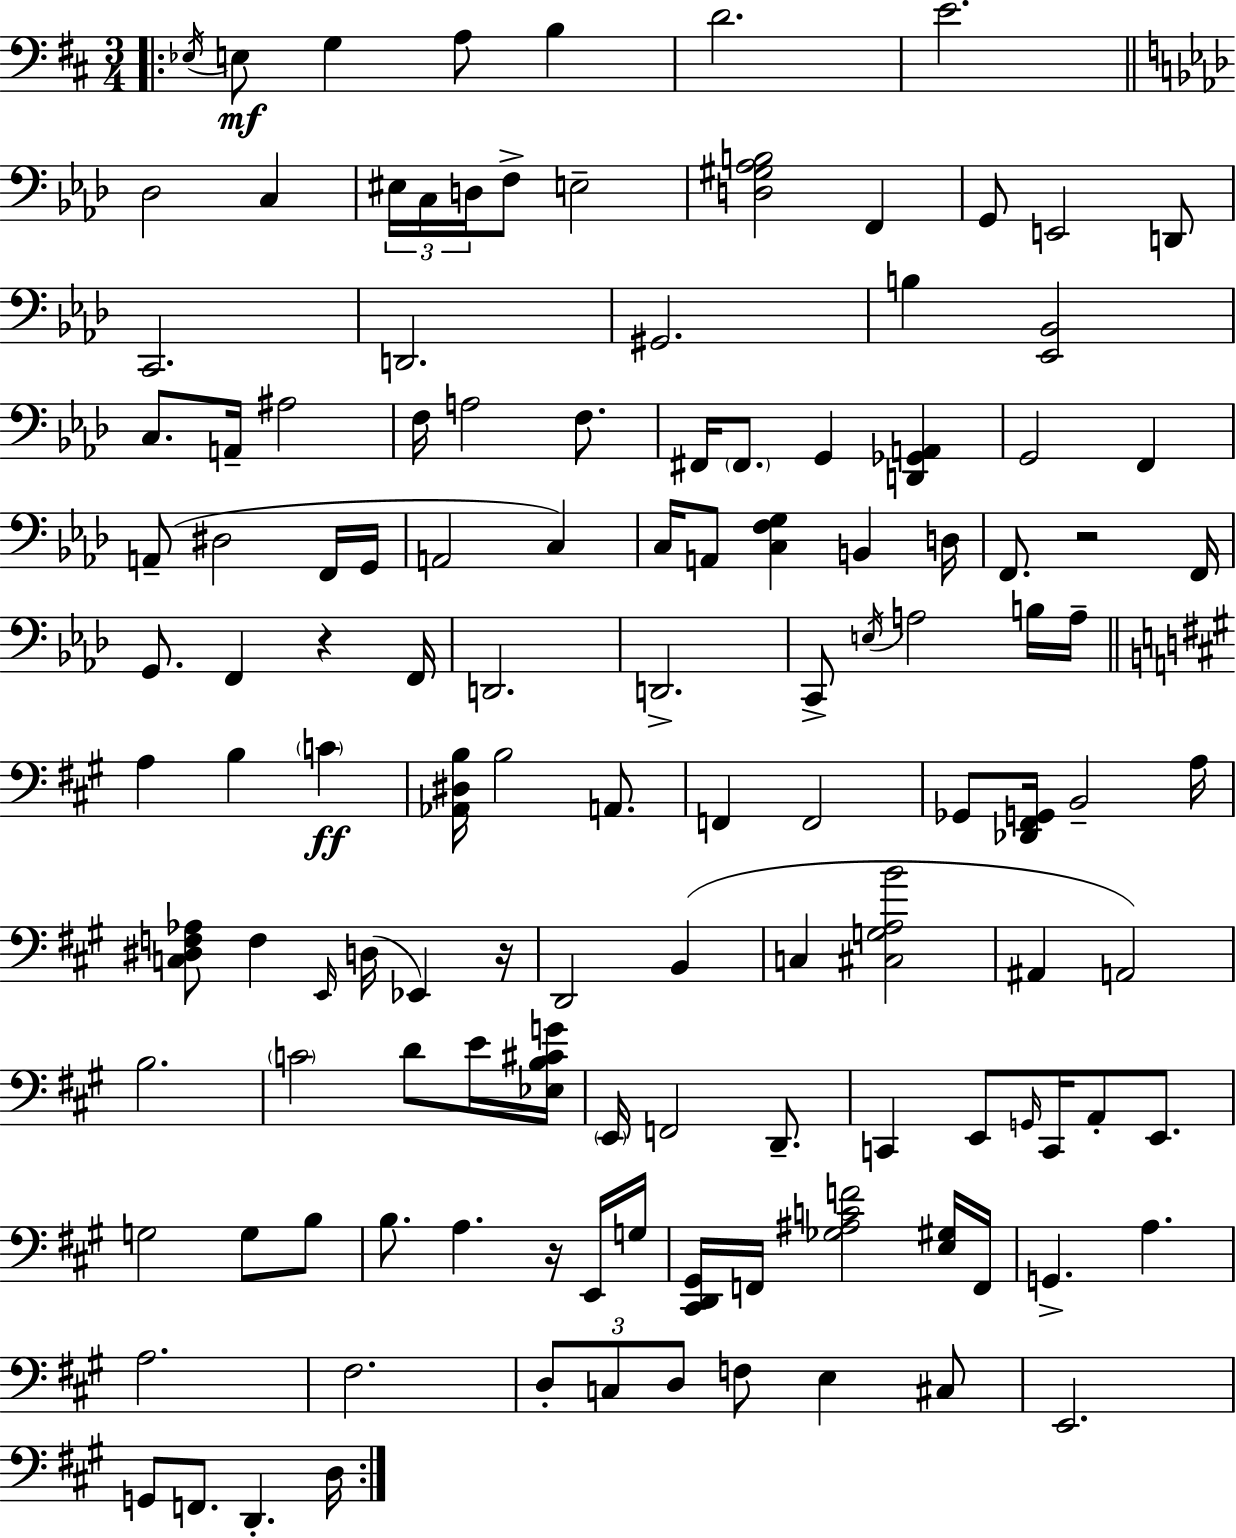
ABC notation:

X:1
T:
M:3/4
L:1/8
K:D clef=bass
|: {/_E,/2} !mf!=E, G,2 A, B,2 | D6 | E6 ||
K:Fm clef=bass
D,4 C,2 | (3^E,/2 C,/2 =D,/2 !accent!F, !tenuto!=E,4 | [=D,^G,A,=B,]4 F,,2 | G,, =E,,4 =D,, |
C,,6 | =D,,6 | ^G,,6 | =B,2 [E,,_B,,]4 |
C,3/2 !tenuto!=A,,/2 ^A,4 | F,/2 =A,4 F,3/2 | ^F,,/2 ^F,,3/2 G,,2 [=D,,_G,,=A,,]2 | G,,4 F,,2 |
(!tenuto!=A,, ^D,4 F,,/2 G,,/2 | =A,,4 C,2) | C,/2 =A,, [C,F,G,]2 =B,,2 =D,/2 | F,,3/2 z4 F,,/2 |
G,,3/2 F,,2 z2 F,,/2 | =D,,6 | !accent!=D,,6 | !accent!C,, {/=E,/2} =A,4 =B,/2 !tenuto!=A,/2 ||
K:A clef=bass
A,2 B,2 !ff!=C2 | [_A,,^D,B,]/2 B,4 =A,,3/2 | =F,,2 =F,,4 | _G,, [_D,,F,,=G,,]/2 !tenuto!B,,4 A,/2 |
[=C,^D,=F,_A,] =F,2 {E,,/2} (=D,/2 _E,,2) z/2 | D,,4 (B,,2 | =C,2 [^C,=G,A,B]4 | ^A,,2 =A,,4) |
B,6 | =C4 D E/2 [_E,B,^C=G]/2 | E,,/2 =F,,4 !tenuto!D,,3/2 | =C,,2 E,, {=G,,/2} =C,,/2 .A,, E,,3/2 |
=G,4 =G, B, | B,3/2 A,3 z/2 E,,/2 =G,/2 | [C,,D,,G,,]/2 =F,,/2 [_G,^A,=C=F]4 [E,^G,]/2 =F,,/2 | !accent!=G,,3 A,3 |
A,6 | F,6 | (3.D, =C, D, =F, E,2 ^C, | E,,6 |
=G,, =F,,3/2 .D,,3 D,/2 :|